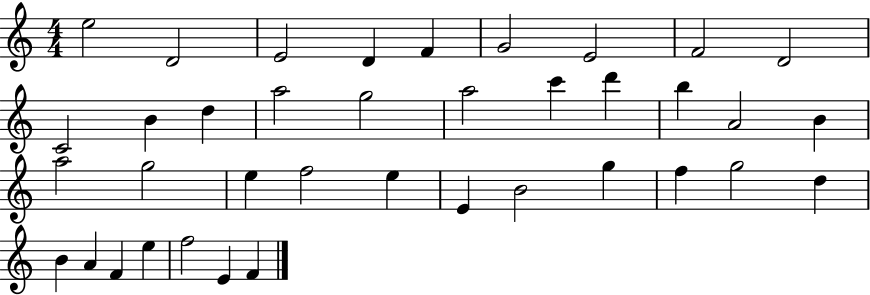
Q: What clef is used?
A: treble